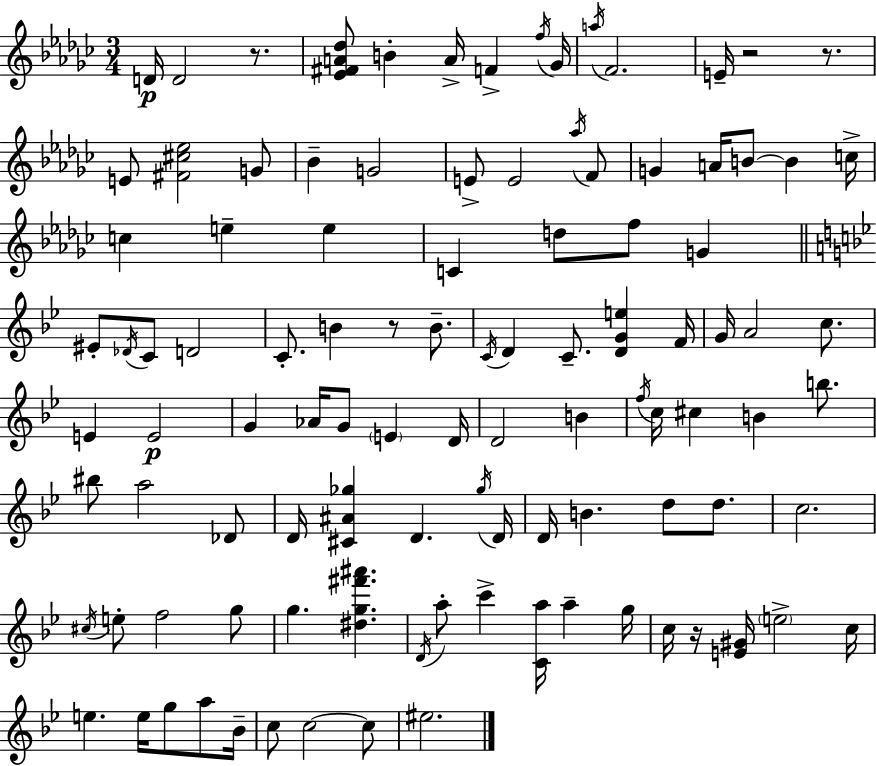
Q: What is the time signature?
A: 3/4